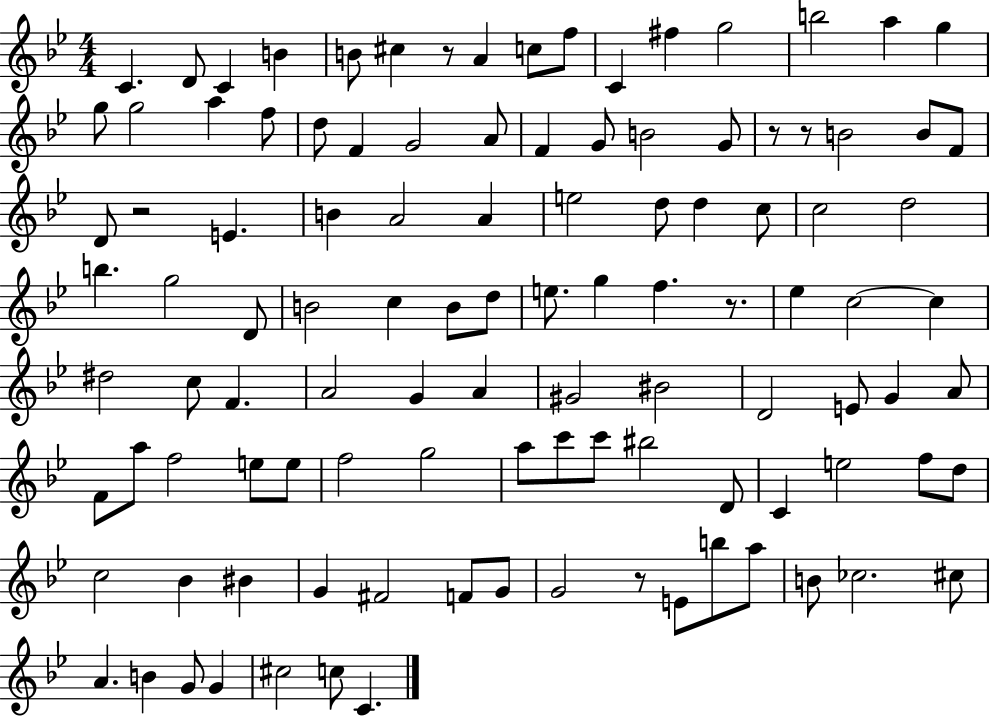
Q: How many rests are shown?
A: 6